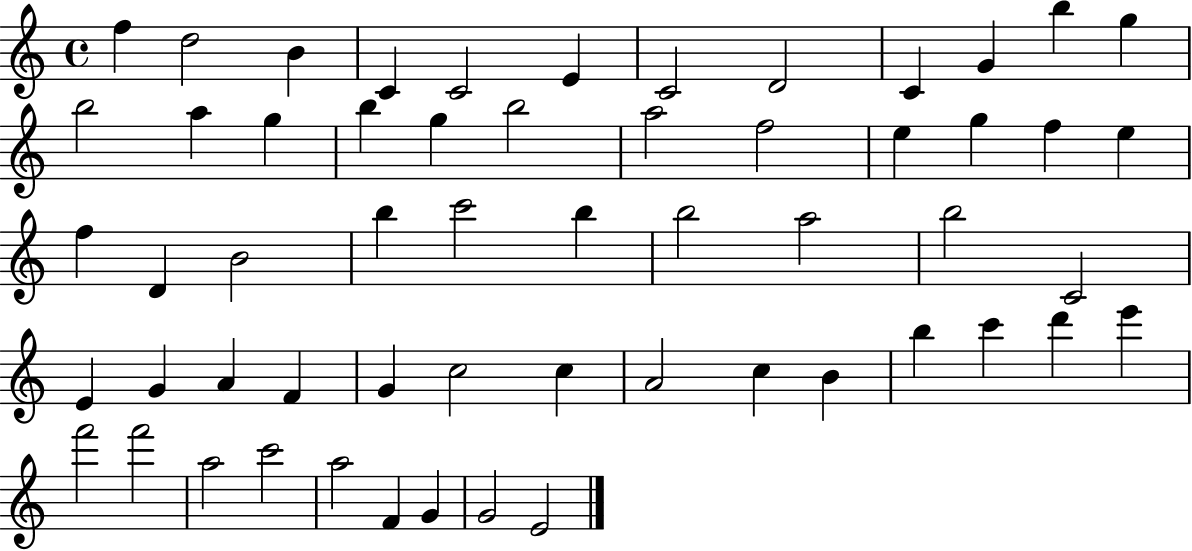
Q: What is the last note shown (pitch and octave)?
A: E4